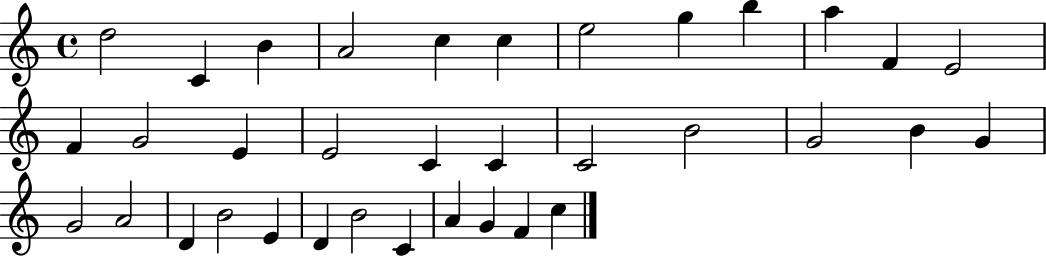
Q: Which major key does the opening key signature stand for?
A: C major